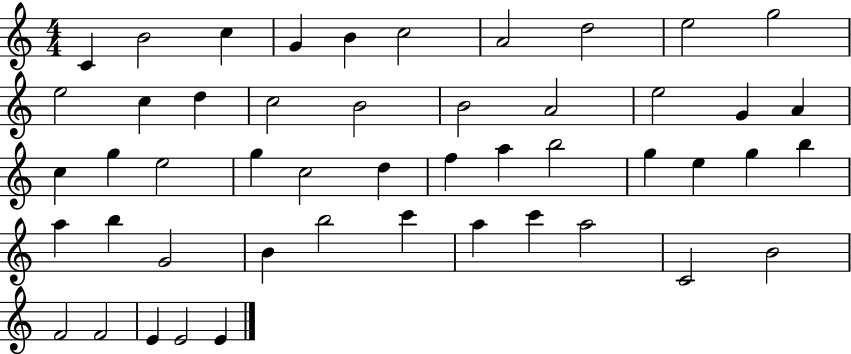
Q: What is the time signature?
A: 4/4